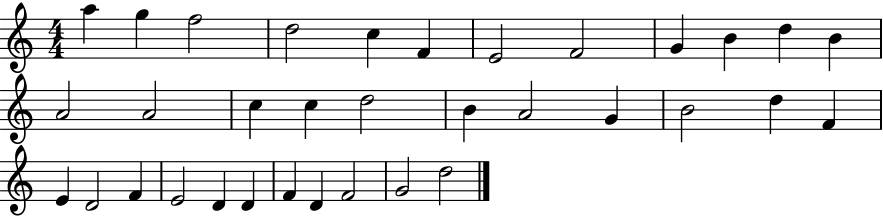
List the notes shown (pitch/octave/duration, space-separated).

A5/q G5/q F5/h D5/h C5/q F4/q E4/h F4/h G4/q B4/q D5/q B4/q A4/h A4/h C5/q C5/q D5/h B4/q A4/h G4/q B4/h D5/q F4/q E4/q D4/h F4/q E4/h D4/q D4/q F4/q D4/q F4/h G4/h D5/h